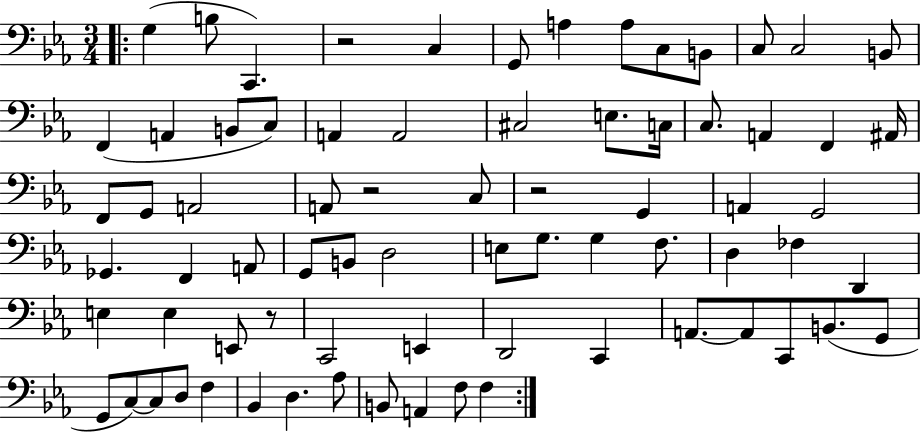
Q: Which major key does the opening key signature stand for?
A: Eb major